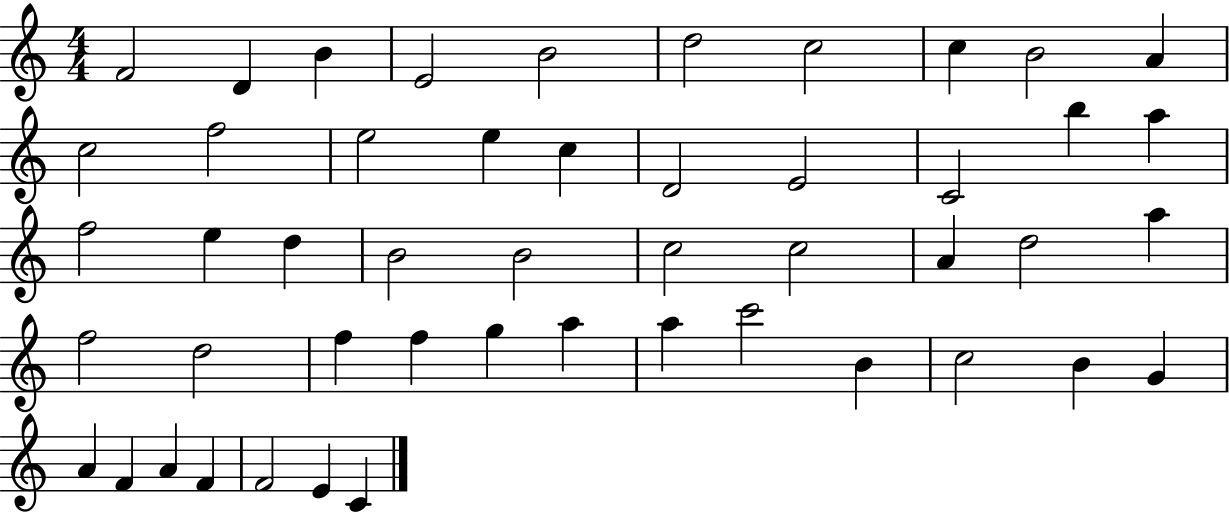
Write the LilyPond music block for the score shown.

{
  \clef treble
  \numericTimeSignature
  \time 4/4
  \key c \major
  f'2 d'4 b'4 | e'2 b'2 | d''2 c''2 | c''4 b'2 a'4 | \break c''2 f''2 | e''2 e''4 c''4 | d'2 e'2 | c'2 b''4 a''4 | \break f''2 e''4 d''4 | b'2 b'2 | c''2 c''2 | a'4 d''2 a''4 | \break f''2 d''2 | f''4 f''4 g''4 a''4 | a''4 c'''2 b'4 | c''2 b'4 g'4 | \break a'4 f'4 a'4 f'4 | f'2 e'4 c'4 | \bar "|."
}